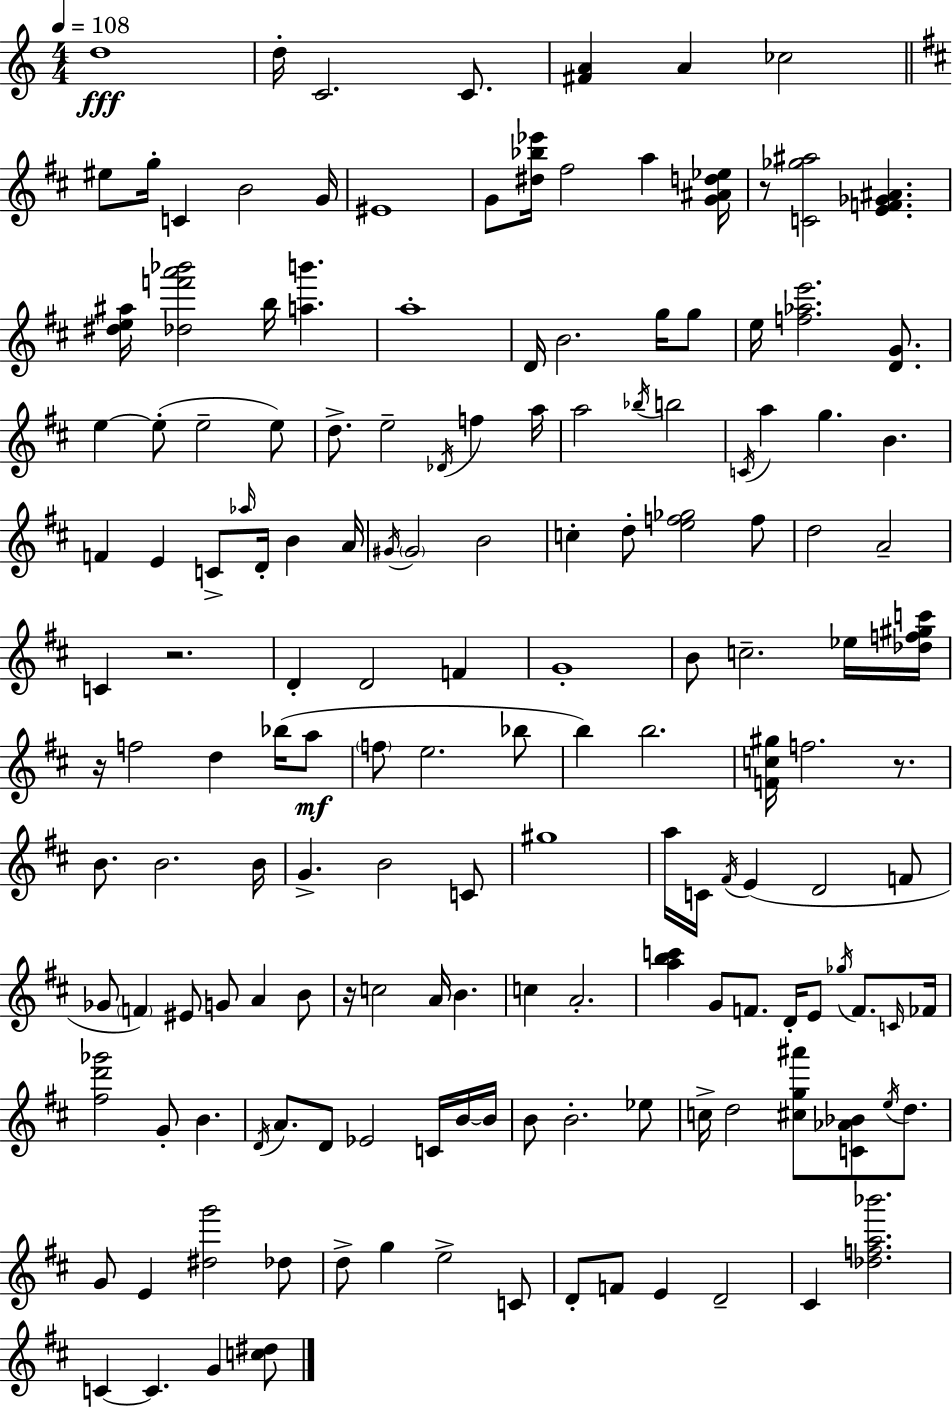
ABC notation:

X:1
T:
M:4/4
L:1/8
Q:1/4=108
K:Am
!fff!d8 | .d/2 C6 C3/2 | [^FA]2 A2 _c4 ||
K:D
^e .g/2 =C2 B4 G/2 | ^E8 | G [^d_b_e']/2 f4 a2 [G^A=d_e]/2 | z [=C_g^a]4 [E=F_G^A]3 |
[^de^a]/2 [_d=f'=a'_b']4 =b/2 [=a=b']3 | .a8 | D/2 B6 g/2 g | e/2 [=f_ae']6 [DG]3/2 |
e2- (.e !tenuto!e4 e) | !accent!d3/2 !tenuto!e4 {/_D/2} =f2 a/2 | a4 {/_b/2} =b4 | {/=C/2} a2 g3 B3 |
=F2 E2 !accent!=C {_a/2} .D/2 B2 =A/2 | {/^G/2} ^G4 B4 | .=c2 .d [e=f_g]4 =f | d4 !tenuto!A4 |
=C2 z6 | .D2 D4 =F2 | .G8 | B !tenuto!=c6 _e/2 [_d=f^g=c']/2 |
z/2 =f4 d2 (_b/2 !mf!a | =f e6 _b | b2) b6 | [=F=c^g]/2 =f6 z3/2 |
B3/2 B6 B/2 | !accent!G3 B4 =C | ^g8 | a/2 =C/2 {/F/2} (E2 D4 =F |
_G =F2) ^E =G A2 B | z/2 =c4 A/2 B3 | =c2 .A6 | [ab=c']2 G =F3/2 .D/2 E {/_g/2} =F3/2 {=C/2} _F/2 |
[fd'_g']4 .=G B3 | {/D/2} A3/2 D _E4 =C/2 B/2- B/2 | B .B6 _e | !accent!=c/2 d4 [^cg^a'] [=C_A_B] {/e/2} d3/2 |
G E2 [^dg']4 _d | !accent!d g2 !accent!e4 =C | .D =F E2 !tenuto!D4 | C2 [_d=fa_b']6 |
=C2- =C3 G2 [=c^d] |]